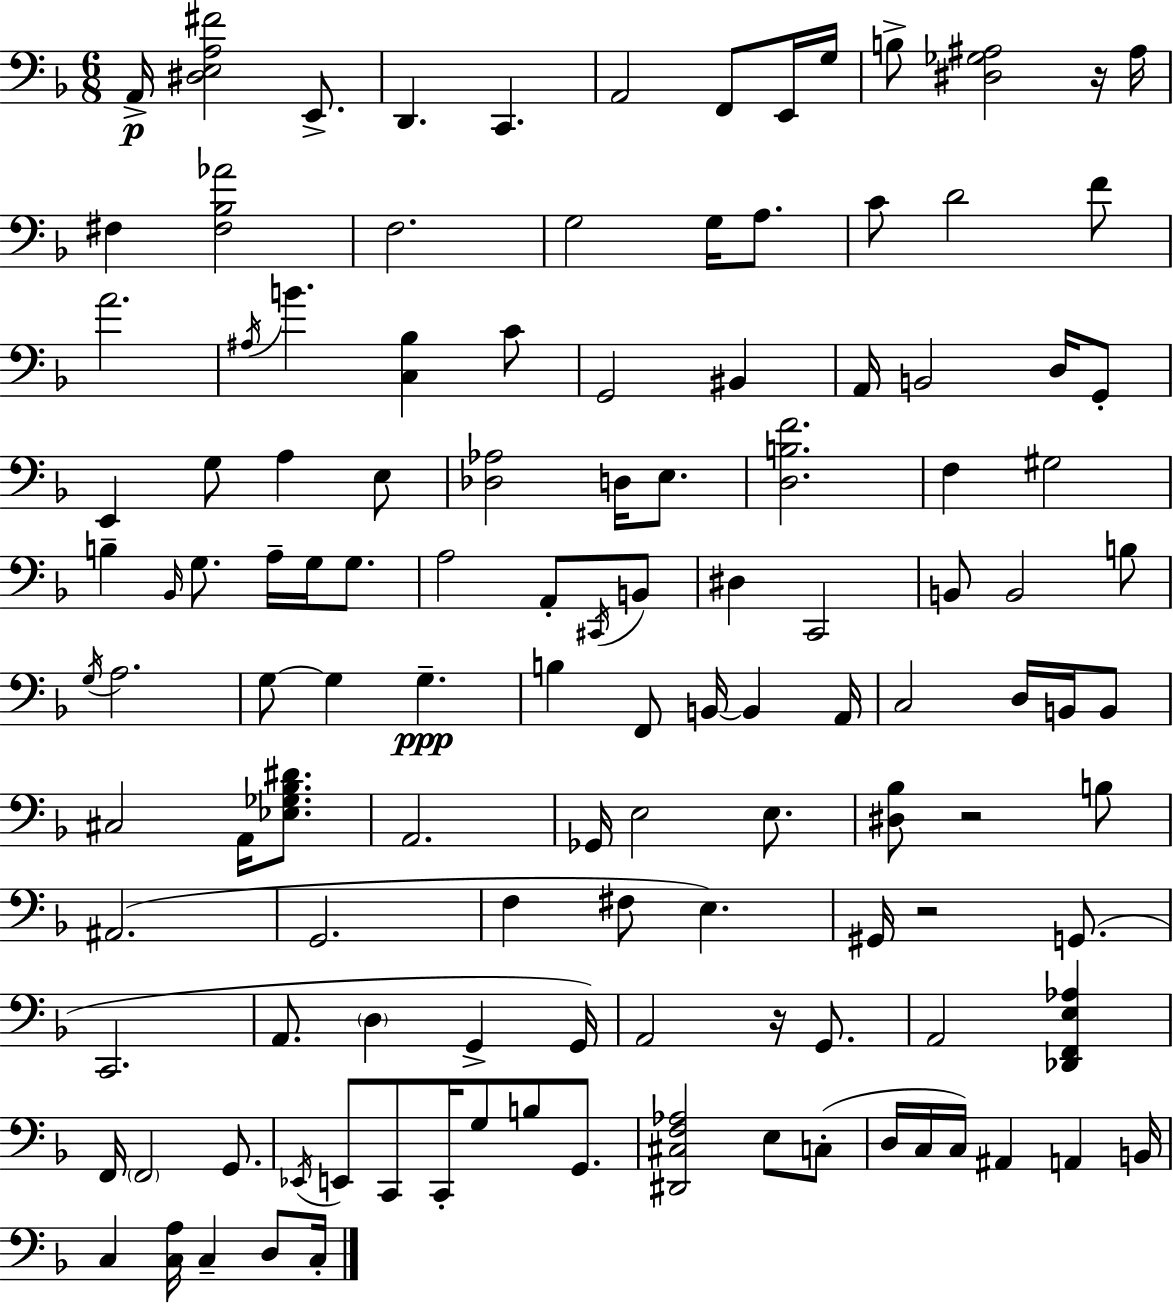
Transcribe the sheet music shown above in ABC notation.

X:1
T:
M:6/8
L:1/8
K:Dm clef=bass
!p!!accent!A,,/2 [^D,E,A,^F]4 !accent!E,,3/2 | D,,3 C,,3 | A,,4 F,, E,,/2 G,/2 | !accent!=B, [^D,_G,^A,]4 z/2 ^A,/2 |
^F,2 [^F,B,_A]4 | F,6 | G,4 G,/2 A,3/2 | C D4 F |
A6 | {/^A,/2} =B3 [C,_B,]2 C | G,,4 ^B,,2 | A,,/2 =B,,4 D,/2 .G,, |
E,,2 G, A,2 E, | [_D,_A,]4 =D,/2 E,3/2 | [D,=B,F]6 | F,2 ^G,4 |
!tenuto!=B,2 {_B,,/2} G,3/2 !tenuto!A,/2 G,/2 G,3/2 | A,4 .A,, {/^C,,/2} =B,, | ^D,2 C,,4 | =B,, =B,,4 =B, |
{/G,/2} A,6 | G,- G,2 !ppp!!tenuto!G,3 | =B,2 F,, =B,,/2- =B,,2 A,,/2 | C,4 D,/2 =B,,/2 =B,, |
^C,4 A,,/2 [_E,_G,B,^D]3/2 | A,,6 | _G,,/2 E,4 E,3/2 | [^D,B,] z4 =B, |
(^A,,6 | G,,6 | F,2 ^F, E,3) | ^G,,/2 z4 (=G,,3/2 |
C,,6 | A,,3/2 D,2 !accent!G,,2 G,,/2) | A,,4 z/2 G,,3/2 | A,,4 [_D,,F,,E,_A,]2 |
F,,/2 F,,4 G,,3/2 | {/_E,,/2} =E,, C,, .C,,/2 G, =B, G,,3/2 | [^D,,^C,F,_A,]4 E, (.=C, | D,/2 C,/2 C,/2) ^A,,2 =A,,2 =B,,/2 |
C,2 [C,A,]/2 !tenuto!C,2 D, .C,/2 |]